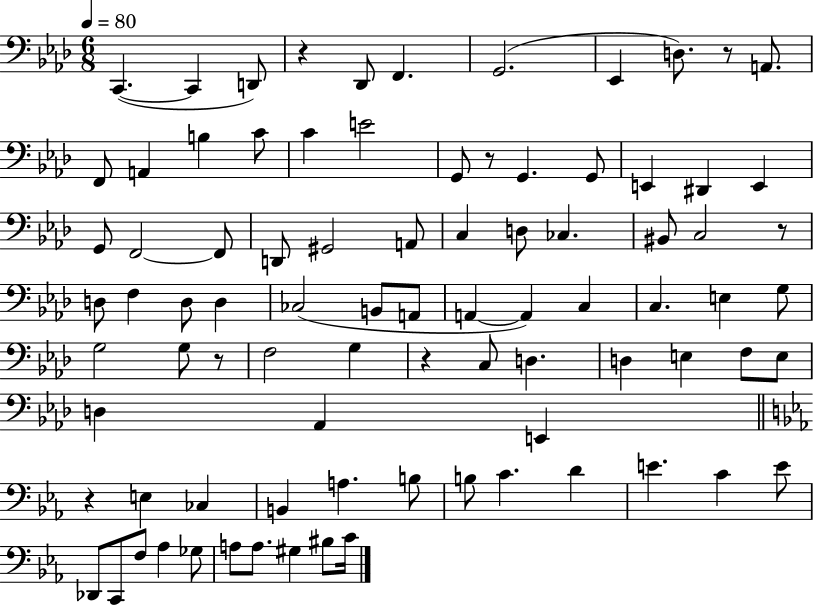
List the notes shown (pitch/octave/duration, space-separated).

C2/q. C2/q D2/e R/q Db2/e F2/q. G2/h. Eb2/q D3/e. R/e A2/e. F2/e A2/q B3/q C4/e C4/q E4/h G2/e R/e G2/q. G2/e E2/q D#2/q E2/q G2/e F2/h F2/e D2/e G#2/h A2/e C3/q D3/e Cb3/q. B#2/e C3/h R/e D3/e F3/q D3/e D3/q Cb3/h B2/e A2/e A2/q A2/q C3/q C3/q. E3/q G3/e G3/h G3/e R/e F3/h G3/q R/q C3/e D3/q. D3/q E3/q F3/e E3/e D3/q Ab2/q E2/q R/q E3/q Cb3/q B2/q A3/q. B3/e B3/e C4/q. D4/q E4/q. C4/q E4/e Db2/e C2/e F3/e Ab3/q Gb3/e A3/e A3/e. G#3/q B#3/e C4/s